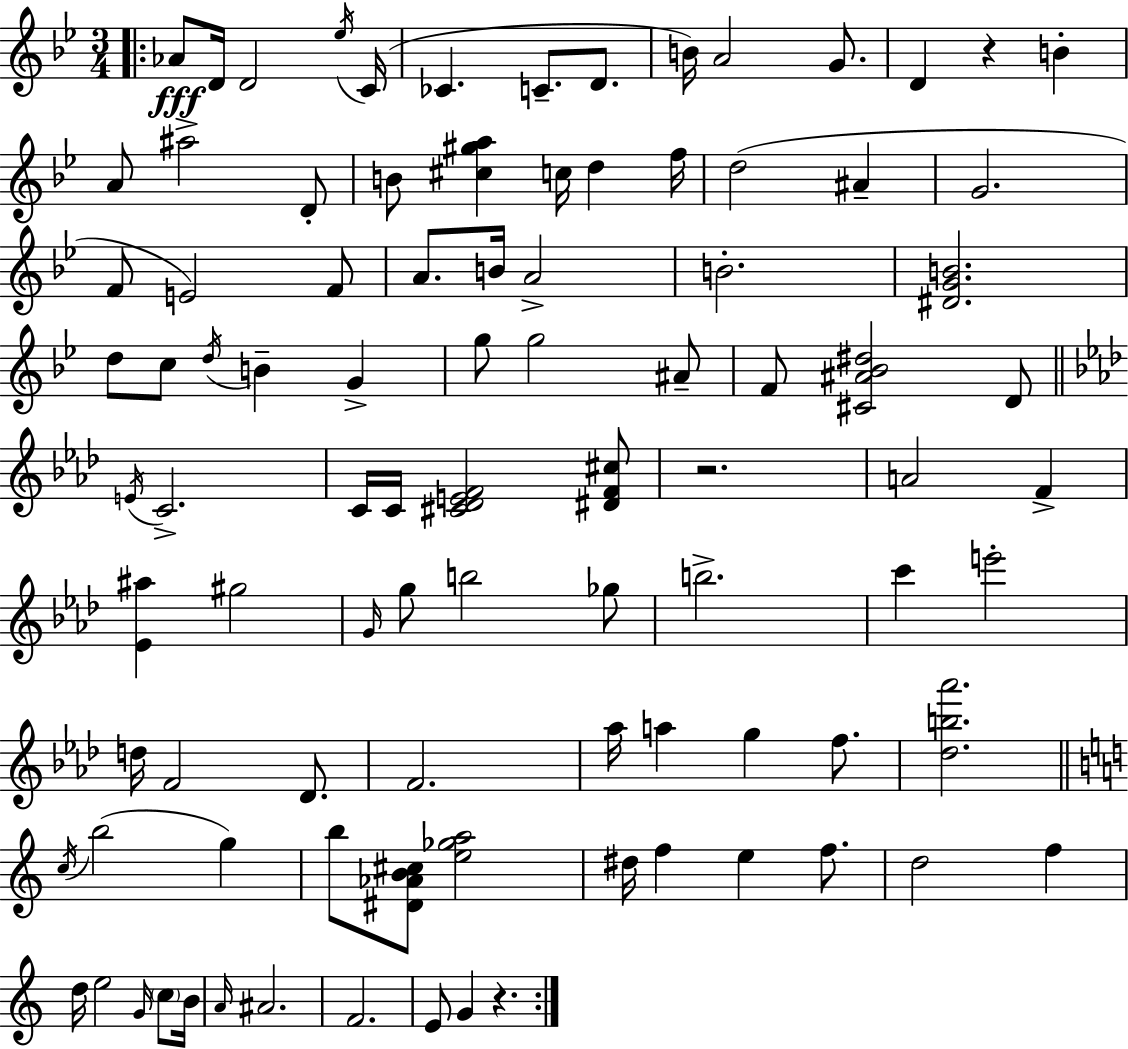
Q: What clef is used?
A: treble